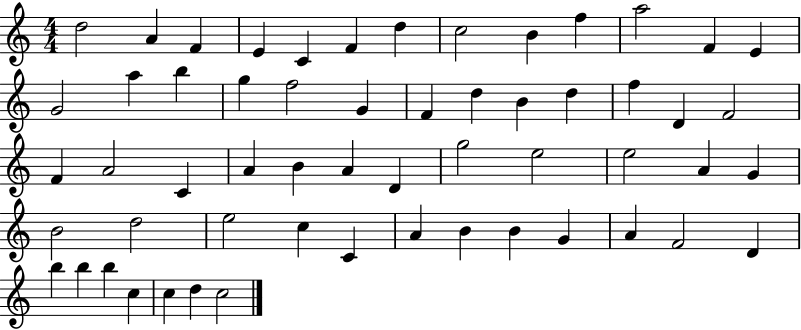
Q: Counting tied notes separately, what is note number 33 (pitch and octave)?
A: D4